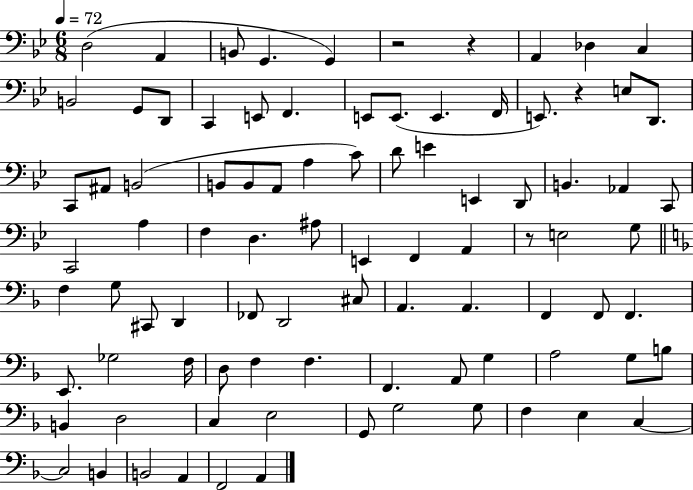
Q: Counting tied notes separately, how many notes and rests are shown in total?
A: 90